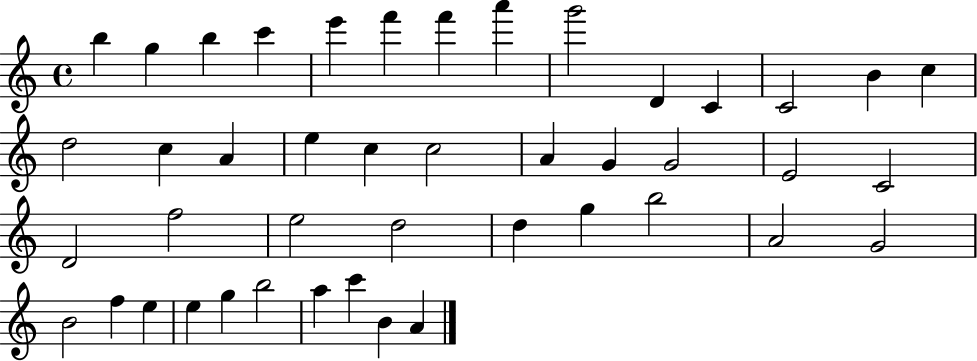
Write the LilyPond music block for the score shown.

{
  \clef treble
  \time 4/4
  \defaultTimeSignature
  \key c \major
  b''4 g''4 b''4 c'''4 | e'''4 f'''4 f'''4 a'''4 | g'''2 d'4 c'4 | c'2 b'4 c''4 | \break d''2 c''4 a'4 | e''4 c''4 c''2 | a'4 g'4 g'2 | e'2 c'2 | \break d'2 f''2 | e''2 d''2 | d''4 g''4 b''2 | a'2 g'2 | \break b'2 f''4 e''4 | e''4 g''4 b''2 | a''4 c'''4 b'4 a'4 | \bar "|."
}